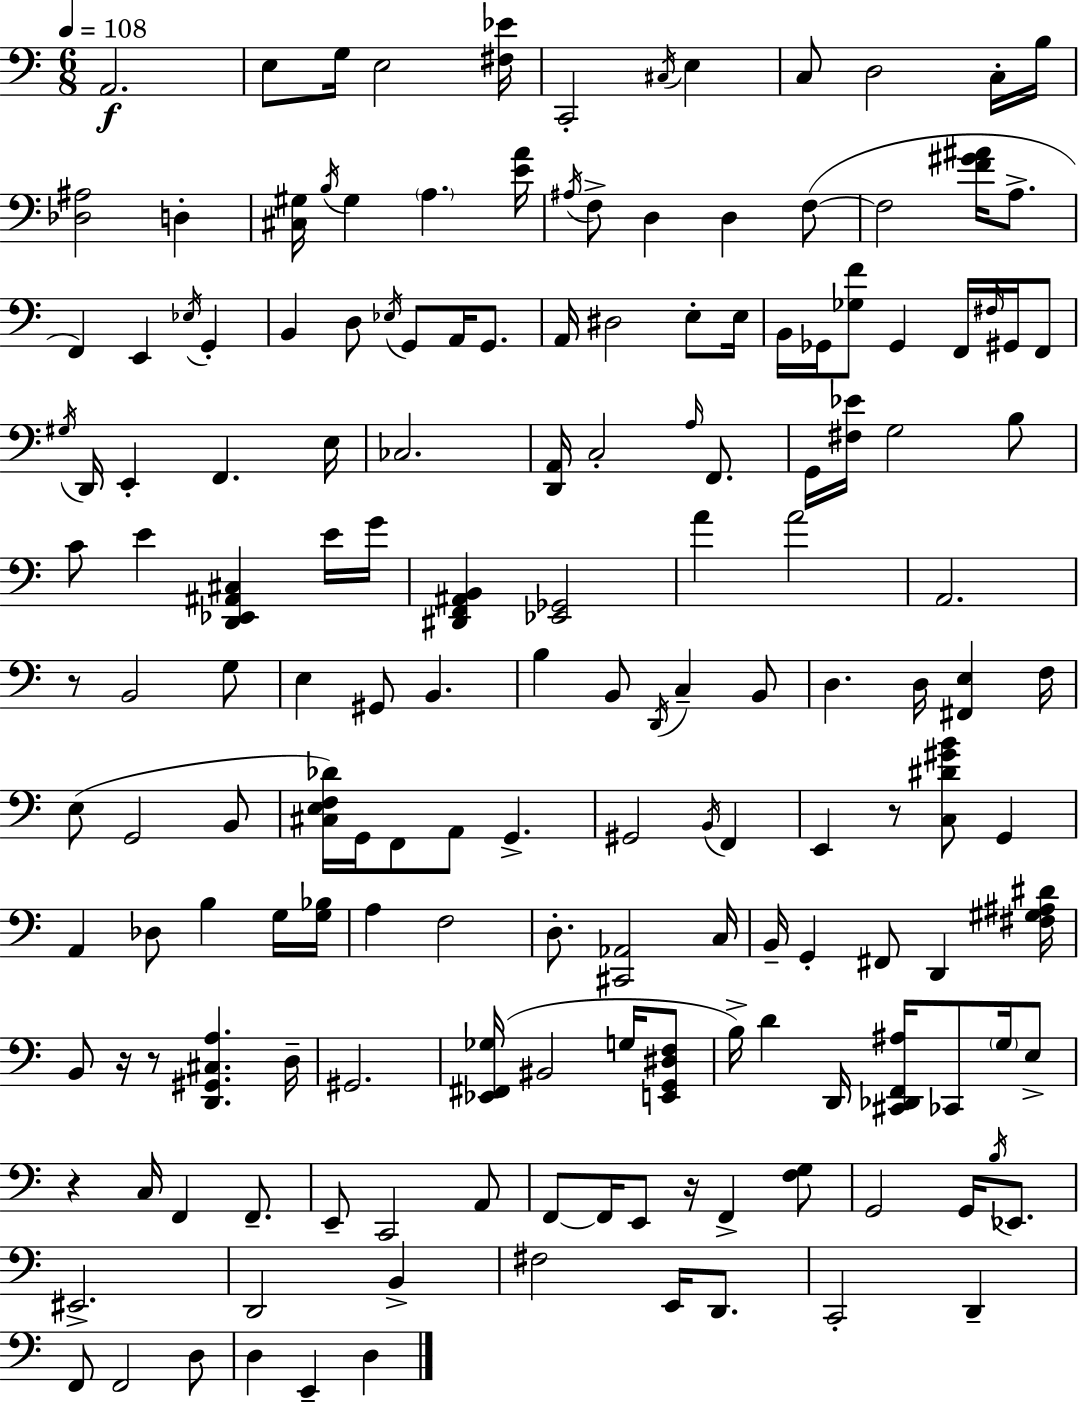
{
  \clef bass
  \numericTimeSignature
  \time 6/8
  \key c \major
  \tempo 4 = 108
  a,2.\f | e8 g16 e2 <fis ees'>16 | c,2-. \acciaccatura { cis16 } e4 | c8 d2 c16-. b16 | \break <des ais>2 d4-. | <cis gis>16 \acciaccatura { b16 } gis4 \parenthesize a4. <e' a'>16 | \acciaccatura { ais16 } f8-> d4 d4 f8~( | f2 <f' gis' ais'>16 a8.-> | \break f,4) e,4 \acciaccatura { ees16 } g,4-. | b,4 d8 \acciaccatura { ees16 } g,8 a,16 g,8. | a,16 dis2 e8-. e16 | b,16 ges,16 <ges f'>8 ges,4 f,16 \grace { fis16 } gis,16 f,8 | \break \acciaccatura { gis16 } d,16 e,4-. f,4. e16 | ces2. | <d, a,>16 c2-. \grace { a16 } f,8. | g,16 <fis ees'>16 g2 b8 | \break c'8 e'4 <d, ees, ais, cis>4 e'16 g'16 | <dis, f, ais, b,>4 <ees, ges,>2 | a'4 a'2 | a,2. | \break r8 b,2 g8 | e4 gis,8 b,4. | b4 b,8 \acciaccatura { d,16 } c4-- b,8 | d4. d16 <fis, e>4 f16 | \break e8( g,2 b,8 | <cis e f des'>16) g,16 f,8 a,8 g,4.-> | gis,2 \acciaccatura { b,16 } f,4 | e,4 r8 <c dis' gis' b'>8 g,4 | \break a,4 des8 b4 g16 <g bes>16 | a4 f2 | d8.-. <cis, aes,>2 c16 | b,16-- g,4-. fis,8 d,4 <fis gis ais dis'>16 | \break b,8 r16 r8 <d, gis, cis a>4. d16-- | gis,2. | <ees, fis, ges>16( bis,2 g16 <e, g, dis f>8 | b16->) d'4 d,16 <cis, des, f, ais>16 ces,8 \parenthesize g16 e8-> | \break r4 c16 f,4 f,8.-- | e,8-- c,2 a,8 | f,8~ f,16 e,8 r16 f,4-> <f g>8 | g,2 g,16 \acciaccatura { b16 } ees,8. | \break eis,2.-> | d,2 b,4-> | fis2 e,16 d,8. | c,2-. d,4-- | \break f,8 f,2 d8 | d4 e,4-- d4 | \bar "|."
}